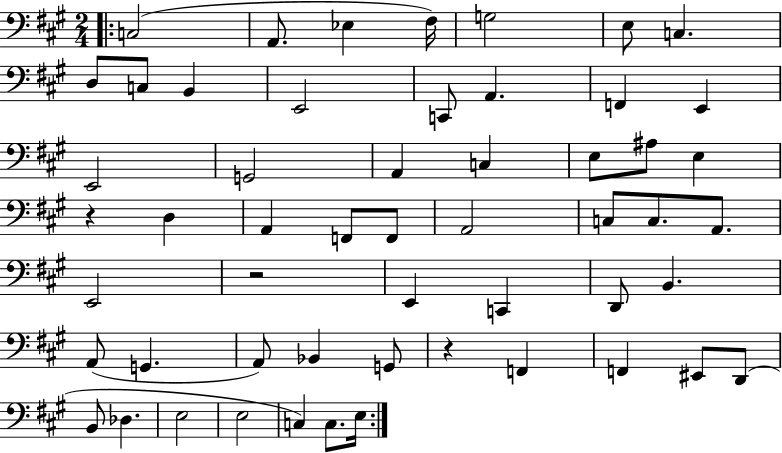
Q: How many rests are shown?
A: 3